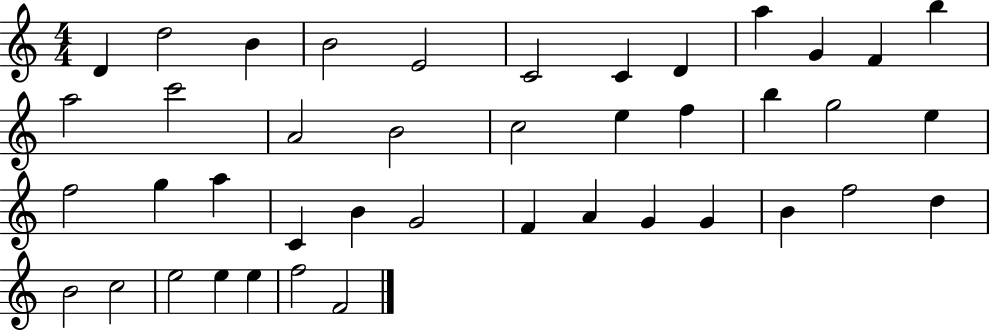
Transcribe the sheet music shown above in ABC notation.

X:1
T:
M:4/4
L:1/8
K:C
D2 d4 B2 | B4 E4 | C4 C2 D2 | a2 G2 F2 b2 |
a4 c'4 | A4 B4 | c4 e2 f2 | b2 g4 e2 |
f4 g2 a2 | C2 B2 G4 | F2 A2 G2 G2 | B2 f4 d2 |
B4 c4 | e4 e2 e2 | f4 F4 |]